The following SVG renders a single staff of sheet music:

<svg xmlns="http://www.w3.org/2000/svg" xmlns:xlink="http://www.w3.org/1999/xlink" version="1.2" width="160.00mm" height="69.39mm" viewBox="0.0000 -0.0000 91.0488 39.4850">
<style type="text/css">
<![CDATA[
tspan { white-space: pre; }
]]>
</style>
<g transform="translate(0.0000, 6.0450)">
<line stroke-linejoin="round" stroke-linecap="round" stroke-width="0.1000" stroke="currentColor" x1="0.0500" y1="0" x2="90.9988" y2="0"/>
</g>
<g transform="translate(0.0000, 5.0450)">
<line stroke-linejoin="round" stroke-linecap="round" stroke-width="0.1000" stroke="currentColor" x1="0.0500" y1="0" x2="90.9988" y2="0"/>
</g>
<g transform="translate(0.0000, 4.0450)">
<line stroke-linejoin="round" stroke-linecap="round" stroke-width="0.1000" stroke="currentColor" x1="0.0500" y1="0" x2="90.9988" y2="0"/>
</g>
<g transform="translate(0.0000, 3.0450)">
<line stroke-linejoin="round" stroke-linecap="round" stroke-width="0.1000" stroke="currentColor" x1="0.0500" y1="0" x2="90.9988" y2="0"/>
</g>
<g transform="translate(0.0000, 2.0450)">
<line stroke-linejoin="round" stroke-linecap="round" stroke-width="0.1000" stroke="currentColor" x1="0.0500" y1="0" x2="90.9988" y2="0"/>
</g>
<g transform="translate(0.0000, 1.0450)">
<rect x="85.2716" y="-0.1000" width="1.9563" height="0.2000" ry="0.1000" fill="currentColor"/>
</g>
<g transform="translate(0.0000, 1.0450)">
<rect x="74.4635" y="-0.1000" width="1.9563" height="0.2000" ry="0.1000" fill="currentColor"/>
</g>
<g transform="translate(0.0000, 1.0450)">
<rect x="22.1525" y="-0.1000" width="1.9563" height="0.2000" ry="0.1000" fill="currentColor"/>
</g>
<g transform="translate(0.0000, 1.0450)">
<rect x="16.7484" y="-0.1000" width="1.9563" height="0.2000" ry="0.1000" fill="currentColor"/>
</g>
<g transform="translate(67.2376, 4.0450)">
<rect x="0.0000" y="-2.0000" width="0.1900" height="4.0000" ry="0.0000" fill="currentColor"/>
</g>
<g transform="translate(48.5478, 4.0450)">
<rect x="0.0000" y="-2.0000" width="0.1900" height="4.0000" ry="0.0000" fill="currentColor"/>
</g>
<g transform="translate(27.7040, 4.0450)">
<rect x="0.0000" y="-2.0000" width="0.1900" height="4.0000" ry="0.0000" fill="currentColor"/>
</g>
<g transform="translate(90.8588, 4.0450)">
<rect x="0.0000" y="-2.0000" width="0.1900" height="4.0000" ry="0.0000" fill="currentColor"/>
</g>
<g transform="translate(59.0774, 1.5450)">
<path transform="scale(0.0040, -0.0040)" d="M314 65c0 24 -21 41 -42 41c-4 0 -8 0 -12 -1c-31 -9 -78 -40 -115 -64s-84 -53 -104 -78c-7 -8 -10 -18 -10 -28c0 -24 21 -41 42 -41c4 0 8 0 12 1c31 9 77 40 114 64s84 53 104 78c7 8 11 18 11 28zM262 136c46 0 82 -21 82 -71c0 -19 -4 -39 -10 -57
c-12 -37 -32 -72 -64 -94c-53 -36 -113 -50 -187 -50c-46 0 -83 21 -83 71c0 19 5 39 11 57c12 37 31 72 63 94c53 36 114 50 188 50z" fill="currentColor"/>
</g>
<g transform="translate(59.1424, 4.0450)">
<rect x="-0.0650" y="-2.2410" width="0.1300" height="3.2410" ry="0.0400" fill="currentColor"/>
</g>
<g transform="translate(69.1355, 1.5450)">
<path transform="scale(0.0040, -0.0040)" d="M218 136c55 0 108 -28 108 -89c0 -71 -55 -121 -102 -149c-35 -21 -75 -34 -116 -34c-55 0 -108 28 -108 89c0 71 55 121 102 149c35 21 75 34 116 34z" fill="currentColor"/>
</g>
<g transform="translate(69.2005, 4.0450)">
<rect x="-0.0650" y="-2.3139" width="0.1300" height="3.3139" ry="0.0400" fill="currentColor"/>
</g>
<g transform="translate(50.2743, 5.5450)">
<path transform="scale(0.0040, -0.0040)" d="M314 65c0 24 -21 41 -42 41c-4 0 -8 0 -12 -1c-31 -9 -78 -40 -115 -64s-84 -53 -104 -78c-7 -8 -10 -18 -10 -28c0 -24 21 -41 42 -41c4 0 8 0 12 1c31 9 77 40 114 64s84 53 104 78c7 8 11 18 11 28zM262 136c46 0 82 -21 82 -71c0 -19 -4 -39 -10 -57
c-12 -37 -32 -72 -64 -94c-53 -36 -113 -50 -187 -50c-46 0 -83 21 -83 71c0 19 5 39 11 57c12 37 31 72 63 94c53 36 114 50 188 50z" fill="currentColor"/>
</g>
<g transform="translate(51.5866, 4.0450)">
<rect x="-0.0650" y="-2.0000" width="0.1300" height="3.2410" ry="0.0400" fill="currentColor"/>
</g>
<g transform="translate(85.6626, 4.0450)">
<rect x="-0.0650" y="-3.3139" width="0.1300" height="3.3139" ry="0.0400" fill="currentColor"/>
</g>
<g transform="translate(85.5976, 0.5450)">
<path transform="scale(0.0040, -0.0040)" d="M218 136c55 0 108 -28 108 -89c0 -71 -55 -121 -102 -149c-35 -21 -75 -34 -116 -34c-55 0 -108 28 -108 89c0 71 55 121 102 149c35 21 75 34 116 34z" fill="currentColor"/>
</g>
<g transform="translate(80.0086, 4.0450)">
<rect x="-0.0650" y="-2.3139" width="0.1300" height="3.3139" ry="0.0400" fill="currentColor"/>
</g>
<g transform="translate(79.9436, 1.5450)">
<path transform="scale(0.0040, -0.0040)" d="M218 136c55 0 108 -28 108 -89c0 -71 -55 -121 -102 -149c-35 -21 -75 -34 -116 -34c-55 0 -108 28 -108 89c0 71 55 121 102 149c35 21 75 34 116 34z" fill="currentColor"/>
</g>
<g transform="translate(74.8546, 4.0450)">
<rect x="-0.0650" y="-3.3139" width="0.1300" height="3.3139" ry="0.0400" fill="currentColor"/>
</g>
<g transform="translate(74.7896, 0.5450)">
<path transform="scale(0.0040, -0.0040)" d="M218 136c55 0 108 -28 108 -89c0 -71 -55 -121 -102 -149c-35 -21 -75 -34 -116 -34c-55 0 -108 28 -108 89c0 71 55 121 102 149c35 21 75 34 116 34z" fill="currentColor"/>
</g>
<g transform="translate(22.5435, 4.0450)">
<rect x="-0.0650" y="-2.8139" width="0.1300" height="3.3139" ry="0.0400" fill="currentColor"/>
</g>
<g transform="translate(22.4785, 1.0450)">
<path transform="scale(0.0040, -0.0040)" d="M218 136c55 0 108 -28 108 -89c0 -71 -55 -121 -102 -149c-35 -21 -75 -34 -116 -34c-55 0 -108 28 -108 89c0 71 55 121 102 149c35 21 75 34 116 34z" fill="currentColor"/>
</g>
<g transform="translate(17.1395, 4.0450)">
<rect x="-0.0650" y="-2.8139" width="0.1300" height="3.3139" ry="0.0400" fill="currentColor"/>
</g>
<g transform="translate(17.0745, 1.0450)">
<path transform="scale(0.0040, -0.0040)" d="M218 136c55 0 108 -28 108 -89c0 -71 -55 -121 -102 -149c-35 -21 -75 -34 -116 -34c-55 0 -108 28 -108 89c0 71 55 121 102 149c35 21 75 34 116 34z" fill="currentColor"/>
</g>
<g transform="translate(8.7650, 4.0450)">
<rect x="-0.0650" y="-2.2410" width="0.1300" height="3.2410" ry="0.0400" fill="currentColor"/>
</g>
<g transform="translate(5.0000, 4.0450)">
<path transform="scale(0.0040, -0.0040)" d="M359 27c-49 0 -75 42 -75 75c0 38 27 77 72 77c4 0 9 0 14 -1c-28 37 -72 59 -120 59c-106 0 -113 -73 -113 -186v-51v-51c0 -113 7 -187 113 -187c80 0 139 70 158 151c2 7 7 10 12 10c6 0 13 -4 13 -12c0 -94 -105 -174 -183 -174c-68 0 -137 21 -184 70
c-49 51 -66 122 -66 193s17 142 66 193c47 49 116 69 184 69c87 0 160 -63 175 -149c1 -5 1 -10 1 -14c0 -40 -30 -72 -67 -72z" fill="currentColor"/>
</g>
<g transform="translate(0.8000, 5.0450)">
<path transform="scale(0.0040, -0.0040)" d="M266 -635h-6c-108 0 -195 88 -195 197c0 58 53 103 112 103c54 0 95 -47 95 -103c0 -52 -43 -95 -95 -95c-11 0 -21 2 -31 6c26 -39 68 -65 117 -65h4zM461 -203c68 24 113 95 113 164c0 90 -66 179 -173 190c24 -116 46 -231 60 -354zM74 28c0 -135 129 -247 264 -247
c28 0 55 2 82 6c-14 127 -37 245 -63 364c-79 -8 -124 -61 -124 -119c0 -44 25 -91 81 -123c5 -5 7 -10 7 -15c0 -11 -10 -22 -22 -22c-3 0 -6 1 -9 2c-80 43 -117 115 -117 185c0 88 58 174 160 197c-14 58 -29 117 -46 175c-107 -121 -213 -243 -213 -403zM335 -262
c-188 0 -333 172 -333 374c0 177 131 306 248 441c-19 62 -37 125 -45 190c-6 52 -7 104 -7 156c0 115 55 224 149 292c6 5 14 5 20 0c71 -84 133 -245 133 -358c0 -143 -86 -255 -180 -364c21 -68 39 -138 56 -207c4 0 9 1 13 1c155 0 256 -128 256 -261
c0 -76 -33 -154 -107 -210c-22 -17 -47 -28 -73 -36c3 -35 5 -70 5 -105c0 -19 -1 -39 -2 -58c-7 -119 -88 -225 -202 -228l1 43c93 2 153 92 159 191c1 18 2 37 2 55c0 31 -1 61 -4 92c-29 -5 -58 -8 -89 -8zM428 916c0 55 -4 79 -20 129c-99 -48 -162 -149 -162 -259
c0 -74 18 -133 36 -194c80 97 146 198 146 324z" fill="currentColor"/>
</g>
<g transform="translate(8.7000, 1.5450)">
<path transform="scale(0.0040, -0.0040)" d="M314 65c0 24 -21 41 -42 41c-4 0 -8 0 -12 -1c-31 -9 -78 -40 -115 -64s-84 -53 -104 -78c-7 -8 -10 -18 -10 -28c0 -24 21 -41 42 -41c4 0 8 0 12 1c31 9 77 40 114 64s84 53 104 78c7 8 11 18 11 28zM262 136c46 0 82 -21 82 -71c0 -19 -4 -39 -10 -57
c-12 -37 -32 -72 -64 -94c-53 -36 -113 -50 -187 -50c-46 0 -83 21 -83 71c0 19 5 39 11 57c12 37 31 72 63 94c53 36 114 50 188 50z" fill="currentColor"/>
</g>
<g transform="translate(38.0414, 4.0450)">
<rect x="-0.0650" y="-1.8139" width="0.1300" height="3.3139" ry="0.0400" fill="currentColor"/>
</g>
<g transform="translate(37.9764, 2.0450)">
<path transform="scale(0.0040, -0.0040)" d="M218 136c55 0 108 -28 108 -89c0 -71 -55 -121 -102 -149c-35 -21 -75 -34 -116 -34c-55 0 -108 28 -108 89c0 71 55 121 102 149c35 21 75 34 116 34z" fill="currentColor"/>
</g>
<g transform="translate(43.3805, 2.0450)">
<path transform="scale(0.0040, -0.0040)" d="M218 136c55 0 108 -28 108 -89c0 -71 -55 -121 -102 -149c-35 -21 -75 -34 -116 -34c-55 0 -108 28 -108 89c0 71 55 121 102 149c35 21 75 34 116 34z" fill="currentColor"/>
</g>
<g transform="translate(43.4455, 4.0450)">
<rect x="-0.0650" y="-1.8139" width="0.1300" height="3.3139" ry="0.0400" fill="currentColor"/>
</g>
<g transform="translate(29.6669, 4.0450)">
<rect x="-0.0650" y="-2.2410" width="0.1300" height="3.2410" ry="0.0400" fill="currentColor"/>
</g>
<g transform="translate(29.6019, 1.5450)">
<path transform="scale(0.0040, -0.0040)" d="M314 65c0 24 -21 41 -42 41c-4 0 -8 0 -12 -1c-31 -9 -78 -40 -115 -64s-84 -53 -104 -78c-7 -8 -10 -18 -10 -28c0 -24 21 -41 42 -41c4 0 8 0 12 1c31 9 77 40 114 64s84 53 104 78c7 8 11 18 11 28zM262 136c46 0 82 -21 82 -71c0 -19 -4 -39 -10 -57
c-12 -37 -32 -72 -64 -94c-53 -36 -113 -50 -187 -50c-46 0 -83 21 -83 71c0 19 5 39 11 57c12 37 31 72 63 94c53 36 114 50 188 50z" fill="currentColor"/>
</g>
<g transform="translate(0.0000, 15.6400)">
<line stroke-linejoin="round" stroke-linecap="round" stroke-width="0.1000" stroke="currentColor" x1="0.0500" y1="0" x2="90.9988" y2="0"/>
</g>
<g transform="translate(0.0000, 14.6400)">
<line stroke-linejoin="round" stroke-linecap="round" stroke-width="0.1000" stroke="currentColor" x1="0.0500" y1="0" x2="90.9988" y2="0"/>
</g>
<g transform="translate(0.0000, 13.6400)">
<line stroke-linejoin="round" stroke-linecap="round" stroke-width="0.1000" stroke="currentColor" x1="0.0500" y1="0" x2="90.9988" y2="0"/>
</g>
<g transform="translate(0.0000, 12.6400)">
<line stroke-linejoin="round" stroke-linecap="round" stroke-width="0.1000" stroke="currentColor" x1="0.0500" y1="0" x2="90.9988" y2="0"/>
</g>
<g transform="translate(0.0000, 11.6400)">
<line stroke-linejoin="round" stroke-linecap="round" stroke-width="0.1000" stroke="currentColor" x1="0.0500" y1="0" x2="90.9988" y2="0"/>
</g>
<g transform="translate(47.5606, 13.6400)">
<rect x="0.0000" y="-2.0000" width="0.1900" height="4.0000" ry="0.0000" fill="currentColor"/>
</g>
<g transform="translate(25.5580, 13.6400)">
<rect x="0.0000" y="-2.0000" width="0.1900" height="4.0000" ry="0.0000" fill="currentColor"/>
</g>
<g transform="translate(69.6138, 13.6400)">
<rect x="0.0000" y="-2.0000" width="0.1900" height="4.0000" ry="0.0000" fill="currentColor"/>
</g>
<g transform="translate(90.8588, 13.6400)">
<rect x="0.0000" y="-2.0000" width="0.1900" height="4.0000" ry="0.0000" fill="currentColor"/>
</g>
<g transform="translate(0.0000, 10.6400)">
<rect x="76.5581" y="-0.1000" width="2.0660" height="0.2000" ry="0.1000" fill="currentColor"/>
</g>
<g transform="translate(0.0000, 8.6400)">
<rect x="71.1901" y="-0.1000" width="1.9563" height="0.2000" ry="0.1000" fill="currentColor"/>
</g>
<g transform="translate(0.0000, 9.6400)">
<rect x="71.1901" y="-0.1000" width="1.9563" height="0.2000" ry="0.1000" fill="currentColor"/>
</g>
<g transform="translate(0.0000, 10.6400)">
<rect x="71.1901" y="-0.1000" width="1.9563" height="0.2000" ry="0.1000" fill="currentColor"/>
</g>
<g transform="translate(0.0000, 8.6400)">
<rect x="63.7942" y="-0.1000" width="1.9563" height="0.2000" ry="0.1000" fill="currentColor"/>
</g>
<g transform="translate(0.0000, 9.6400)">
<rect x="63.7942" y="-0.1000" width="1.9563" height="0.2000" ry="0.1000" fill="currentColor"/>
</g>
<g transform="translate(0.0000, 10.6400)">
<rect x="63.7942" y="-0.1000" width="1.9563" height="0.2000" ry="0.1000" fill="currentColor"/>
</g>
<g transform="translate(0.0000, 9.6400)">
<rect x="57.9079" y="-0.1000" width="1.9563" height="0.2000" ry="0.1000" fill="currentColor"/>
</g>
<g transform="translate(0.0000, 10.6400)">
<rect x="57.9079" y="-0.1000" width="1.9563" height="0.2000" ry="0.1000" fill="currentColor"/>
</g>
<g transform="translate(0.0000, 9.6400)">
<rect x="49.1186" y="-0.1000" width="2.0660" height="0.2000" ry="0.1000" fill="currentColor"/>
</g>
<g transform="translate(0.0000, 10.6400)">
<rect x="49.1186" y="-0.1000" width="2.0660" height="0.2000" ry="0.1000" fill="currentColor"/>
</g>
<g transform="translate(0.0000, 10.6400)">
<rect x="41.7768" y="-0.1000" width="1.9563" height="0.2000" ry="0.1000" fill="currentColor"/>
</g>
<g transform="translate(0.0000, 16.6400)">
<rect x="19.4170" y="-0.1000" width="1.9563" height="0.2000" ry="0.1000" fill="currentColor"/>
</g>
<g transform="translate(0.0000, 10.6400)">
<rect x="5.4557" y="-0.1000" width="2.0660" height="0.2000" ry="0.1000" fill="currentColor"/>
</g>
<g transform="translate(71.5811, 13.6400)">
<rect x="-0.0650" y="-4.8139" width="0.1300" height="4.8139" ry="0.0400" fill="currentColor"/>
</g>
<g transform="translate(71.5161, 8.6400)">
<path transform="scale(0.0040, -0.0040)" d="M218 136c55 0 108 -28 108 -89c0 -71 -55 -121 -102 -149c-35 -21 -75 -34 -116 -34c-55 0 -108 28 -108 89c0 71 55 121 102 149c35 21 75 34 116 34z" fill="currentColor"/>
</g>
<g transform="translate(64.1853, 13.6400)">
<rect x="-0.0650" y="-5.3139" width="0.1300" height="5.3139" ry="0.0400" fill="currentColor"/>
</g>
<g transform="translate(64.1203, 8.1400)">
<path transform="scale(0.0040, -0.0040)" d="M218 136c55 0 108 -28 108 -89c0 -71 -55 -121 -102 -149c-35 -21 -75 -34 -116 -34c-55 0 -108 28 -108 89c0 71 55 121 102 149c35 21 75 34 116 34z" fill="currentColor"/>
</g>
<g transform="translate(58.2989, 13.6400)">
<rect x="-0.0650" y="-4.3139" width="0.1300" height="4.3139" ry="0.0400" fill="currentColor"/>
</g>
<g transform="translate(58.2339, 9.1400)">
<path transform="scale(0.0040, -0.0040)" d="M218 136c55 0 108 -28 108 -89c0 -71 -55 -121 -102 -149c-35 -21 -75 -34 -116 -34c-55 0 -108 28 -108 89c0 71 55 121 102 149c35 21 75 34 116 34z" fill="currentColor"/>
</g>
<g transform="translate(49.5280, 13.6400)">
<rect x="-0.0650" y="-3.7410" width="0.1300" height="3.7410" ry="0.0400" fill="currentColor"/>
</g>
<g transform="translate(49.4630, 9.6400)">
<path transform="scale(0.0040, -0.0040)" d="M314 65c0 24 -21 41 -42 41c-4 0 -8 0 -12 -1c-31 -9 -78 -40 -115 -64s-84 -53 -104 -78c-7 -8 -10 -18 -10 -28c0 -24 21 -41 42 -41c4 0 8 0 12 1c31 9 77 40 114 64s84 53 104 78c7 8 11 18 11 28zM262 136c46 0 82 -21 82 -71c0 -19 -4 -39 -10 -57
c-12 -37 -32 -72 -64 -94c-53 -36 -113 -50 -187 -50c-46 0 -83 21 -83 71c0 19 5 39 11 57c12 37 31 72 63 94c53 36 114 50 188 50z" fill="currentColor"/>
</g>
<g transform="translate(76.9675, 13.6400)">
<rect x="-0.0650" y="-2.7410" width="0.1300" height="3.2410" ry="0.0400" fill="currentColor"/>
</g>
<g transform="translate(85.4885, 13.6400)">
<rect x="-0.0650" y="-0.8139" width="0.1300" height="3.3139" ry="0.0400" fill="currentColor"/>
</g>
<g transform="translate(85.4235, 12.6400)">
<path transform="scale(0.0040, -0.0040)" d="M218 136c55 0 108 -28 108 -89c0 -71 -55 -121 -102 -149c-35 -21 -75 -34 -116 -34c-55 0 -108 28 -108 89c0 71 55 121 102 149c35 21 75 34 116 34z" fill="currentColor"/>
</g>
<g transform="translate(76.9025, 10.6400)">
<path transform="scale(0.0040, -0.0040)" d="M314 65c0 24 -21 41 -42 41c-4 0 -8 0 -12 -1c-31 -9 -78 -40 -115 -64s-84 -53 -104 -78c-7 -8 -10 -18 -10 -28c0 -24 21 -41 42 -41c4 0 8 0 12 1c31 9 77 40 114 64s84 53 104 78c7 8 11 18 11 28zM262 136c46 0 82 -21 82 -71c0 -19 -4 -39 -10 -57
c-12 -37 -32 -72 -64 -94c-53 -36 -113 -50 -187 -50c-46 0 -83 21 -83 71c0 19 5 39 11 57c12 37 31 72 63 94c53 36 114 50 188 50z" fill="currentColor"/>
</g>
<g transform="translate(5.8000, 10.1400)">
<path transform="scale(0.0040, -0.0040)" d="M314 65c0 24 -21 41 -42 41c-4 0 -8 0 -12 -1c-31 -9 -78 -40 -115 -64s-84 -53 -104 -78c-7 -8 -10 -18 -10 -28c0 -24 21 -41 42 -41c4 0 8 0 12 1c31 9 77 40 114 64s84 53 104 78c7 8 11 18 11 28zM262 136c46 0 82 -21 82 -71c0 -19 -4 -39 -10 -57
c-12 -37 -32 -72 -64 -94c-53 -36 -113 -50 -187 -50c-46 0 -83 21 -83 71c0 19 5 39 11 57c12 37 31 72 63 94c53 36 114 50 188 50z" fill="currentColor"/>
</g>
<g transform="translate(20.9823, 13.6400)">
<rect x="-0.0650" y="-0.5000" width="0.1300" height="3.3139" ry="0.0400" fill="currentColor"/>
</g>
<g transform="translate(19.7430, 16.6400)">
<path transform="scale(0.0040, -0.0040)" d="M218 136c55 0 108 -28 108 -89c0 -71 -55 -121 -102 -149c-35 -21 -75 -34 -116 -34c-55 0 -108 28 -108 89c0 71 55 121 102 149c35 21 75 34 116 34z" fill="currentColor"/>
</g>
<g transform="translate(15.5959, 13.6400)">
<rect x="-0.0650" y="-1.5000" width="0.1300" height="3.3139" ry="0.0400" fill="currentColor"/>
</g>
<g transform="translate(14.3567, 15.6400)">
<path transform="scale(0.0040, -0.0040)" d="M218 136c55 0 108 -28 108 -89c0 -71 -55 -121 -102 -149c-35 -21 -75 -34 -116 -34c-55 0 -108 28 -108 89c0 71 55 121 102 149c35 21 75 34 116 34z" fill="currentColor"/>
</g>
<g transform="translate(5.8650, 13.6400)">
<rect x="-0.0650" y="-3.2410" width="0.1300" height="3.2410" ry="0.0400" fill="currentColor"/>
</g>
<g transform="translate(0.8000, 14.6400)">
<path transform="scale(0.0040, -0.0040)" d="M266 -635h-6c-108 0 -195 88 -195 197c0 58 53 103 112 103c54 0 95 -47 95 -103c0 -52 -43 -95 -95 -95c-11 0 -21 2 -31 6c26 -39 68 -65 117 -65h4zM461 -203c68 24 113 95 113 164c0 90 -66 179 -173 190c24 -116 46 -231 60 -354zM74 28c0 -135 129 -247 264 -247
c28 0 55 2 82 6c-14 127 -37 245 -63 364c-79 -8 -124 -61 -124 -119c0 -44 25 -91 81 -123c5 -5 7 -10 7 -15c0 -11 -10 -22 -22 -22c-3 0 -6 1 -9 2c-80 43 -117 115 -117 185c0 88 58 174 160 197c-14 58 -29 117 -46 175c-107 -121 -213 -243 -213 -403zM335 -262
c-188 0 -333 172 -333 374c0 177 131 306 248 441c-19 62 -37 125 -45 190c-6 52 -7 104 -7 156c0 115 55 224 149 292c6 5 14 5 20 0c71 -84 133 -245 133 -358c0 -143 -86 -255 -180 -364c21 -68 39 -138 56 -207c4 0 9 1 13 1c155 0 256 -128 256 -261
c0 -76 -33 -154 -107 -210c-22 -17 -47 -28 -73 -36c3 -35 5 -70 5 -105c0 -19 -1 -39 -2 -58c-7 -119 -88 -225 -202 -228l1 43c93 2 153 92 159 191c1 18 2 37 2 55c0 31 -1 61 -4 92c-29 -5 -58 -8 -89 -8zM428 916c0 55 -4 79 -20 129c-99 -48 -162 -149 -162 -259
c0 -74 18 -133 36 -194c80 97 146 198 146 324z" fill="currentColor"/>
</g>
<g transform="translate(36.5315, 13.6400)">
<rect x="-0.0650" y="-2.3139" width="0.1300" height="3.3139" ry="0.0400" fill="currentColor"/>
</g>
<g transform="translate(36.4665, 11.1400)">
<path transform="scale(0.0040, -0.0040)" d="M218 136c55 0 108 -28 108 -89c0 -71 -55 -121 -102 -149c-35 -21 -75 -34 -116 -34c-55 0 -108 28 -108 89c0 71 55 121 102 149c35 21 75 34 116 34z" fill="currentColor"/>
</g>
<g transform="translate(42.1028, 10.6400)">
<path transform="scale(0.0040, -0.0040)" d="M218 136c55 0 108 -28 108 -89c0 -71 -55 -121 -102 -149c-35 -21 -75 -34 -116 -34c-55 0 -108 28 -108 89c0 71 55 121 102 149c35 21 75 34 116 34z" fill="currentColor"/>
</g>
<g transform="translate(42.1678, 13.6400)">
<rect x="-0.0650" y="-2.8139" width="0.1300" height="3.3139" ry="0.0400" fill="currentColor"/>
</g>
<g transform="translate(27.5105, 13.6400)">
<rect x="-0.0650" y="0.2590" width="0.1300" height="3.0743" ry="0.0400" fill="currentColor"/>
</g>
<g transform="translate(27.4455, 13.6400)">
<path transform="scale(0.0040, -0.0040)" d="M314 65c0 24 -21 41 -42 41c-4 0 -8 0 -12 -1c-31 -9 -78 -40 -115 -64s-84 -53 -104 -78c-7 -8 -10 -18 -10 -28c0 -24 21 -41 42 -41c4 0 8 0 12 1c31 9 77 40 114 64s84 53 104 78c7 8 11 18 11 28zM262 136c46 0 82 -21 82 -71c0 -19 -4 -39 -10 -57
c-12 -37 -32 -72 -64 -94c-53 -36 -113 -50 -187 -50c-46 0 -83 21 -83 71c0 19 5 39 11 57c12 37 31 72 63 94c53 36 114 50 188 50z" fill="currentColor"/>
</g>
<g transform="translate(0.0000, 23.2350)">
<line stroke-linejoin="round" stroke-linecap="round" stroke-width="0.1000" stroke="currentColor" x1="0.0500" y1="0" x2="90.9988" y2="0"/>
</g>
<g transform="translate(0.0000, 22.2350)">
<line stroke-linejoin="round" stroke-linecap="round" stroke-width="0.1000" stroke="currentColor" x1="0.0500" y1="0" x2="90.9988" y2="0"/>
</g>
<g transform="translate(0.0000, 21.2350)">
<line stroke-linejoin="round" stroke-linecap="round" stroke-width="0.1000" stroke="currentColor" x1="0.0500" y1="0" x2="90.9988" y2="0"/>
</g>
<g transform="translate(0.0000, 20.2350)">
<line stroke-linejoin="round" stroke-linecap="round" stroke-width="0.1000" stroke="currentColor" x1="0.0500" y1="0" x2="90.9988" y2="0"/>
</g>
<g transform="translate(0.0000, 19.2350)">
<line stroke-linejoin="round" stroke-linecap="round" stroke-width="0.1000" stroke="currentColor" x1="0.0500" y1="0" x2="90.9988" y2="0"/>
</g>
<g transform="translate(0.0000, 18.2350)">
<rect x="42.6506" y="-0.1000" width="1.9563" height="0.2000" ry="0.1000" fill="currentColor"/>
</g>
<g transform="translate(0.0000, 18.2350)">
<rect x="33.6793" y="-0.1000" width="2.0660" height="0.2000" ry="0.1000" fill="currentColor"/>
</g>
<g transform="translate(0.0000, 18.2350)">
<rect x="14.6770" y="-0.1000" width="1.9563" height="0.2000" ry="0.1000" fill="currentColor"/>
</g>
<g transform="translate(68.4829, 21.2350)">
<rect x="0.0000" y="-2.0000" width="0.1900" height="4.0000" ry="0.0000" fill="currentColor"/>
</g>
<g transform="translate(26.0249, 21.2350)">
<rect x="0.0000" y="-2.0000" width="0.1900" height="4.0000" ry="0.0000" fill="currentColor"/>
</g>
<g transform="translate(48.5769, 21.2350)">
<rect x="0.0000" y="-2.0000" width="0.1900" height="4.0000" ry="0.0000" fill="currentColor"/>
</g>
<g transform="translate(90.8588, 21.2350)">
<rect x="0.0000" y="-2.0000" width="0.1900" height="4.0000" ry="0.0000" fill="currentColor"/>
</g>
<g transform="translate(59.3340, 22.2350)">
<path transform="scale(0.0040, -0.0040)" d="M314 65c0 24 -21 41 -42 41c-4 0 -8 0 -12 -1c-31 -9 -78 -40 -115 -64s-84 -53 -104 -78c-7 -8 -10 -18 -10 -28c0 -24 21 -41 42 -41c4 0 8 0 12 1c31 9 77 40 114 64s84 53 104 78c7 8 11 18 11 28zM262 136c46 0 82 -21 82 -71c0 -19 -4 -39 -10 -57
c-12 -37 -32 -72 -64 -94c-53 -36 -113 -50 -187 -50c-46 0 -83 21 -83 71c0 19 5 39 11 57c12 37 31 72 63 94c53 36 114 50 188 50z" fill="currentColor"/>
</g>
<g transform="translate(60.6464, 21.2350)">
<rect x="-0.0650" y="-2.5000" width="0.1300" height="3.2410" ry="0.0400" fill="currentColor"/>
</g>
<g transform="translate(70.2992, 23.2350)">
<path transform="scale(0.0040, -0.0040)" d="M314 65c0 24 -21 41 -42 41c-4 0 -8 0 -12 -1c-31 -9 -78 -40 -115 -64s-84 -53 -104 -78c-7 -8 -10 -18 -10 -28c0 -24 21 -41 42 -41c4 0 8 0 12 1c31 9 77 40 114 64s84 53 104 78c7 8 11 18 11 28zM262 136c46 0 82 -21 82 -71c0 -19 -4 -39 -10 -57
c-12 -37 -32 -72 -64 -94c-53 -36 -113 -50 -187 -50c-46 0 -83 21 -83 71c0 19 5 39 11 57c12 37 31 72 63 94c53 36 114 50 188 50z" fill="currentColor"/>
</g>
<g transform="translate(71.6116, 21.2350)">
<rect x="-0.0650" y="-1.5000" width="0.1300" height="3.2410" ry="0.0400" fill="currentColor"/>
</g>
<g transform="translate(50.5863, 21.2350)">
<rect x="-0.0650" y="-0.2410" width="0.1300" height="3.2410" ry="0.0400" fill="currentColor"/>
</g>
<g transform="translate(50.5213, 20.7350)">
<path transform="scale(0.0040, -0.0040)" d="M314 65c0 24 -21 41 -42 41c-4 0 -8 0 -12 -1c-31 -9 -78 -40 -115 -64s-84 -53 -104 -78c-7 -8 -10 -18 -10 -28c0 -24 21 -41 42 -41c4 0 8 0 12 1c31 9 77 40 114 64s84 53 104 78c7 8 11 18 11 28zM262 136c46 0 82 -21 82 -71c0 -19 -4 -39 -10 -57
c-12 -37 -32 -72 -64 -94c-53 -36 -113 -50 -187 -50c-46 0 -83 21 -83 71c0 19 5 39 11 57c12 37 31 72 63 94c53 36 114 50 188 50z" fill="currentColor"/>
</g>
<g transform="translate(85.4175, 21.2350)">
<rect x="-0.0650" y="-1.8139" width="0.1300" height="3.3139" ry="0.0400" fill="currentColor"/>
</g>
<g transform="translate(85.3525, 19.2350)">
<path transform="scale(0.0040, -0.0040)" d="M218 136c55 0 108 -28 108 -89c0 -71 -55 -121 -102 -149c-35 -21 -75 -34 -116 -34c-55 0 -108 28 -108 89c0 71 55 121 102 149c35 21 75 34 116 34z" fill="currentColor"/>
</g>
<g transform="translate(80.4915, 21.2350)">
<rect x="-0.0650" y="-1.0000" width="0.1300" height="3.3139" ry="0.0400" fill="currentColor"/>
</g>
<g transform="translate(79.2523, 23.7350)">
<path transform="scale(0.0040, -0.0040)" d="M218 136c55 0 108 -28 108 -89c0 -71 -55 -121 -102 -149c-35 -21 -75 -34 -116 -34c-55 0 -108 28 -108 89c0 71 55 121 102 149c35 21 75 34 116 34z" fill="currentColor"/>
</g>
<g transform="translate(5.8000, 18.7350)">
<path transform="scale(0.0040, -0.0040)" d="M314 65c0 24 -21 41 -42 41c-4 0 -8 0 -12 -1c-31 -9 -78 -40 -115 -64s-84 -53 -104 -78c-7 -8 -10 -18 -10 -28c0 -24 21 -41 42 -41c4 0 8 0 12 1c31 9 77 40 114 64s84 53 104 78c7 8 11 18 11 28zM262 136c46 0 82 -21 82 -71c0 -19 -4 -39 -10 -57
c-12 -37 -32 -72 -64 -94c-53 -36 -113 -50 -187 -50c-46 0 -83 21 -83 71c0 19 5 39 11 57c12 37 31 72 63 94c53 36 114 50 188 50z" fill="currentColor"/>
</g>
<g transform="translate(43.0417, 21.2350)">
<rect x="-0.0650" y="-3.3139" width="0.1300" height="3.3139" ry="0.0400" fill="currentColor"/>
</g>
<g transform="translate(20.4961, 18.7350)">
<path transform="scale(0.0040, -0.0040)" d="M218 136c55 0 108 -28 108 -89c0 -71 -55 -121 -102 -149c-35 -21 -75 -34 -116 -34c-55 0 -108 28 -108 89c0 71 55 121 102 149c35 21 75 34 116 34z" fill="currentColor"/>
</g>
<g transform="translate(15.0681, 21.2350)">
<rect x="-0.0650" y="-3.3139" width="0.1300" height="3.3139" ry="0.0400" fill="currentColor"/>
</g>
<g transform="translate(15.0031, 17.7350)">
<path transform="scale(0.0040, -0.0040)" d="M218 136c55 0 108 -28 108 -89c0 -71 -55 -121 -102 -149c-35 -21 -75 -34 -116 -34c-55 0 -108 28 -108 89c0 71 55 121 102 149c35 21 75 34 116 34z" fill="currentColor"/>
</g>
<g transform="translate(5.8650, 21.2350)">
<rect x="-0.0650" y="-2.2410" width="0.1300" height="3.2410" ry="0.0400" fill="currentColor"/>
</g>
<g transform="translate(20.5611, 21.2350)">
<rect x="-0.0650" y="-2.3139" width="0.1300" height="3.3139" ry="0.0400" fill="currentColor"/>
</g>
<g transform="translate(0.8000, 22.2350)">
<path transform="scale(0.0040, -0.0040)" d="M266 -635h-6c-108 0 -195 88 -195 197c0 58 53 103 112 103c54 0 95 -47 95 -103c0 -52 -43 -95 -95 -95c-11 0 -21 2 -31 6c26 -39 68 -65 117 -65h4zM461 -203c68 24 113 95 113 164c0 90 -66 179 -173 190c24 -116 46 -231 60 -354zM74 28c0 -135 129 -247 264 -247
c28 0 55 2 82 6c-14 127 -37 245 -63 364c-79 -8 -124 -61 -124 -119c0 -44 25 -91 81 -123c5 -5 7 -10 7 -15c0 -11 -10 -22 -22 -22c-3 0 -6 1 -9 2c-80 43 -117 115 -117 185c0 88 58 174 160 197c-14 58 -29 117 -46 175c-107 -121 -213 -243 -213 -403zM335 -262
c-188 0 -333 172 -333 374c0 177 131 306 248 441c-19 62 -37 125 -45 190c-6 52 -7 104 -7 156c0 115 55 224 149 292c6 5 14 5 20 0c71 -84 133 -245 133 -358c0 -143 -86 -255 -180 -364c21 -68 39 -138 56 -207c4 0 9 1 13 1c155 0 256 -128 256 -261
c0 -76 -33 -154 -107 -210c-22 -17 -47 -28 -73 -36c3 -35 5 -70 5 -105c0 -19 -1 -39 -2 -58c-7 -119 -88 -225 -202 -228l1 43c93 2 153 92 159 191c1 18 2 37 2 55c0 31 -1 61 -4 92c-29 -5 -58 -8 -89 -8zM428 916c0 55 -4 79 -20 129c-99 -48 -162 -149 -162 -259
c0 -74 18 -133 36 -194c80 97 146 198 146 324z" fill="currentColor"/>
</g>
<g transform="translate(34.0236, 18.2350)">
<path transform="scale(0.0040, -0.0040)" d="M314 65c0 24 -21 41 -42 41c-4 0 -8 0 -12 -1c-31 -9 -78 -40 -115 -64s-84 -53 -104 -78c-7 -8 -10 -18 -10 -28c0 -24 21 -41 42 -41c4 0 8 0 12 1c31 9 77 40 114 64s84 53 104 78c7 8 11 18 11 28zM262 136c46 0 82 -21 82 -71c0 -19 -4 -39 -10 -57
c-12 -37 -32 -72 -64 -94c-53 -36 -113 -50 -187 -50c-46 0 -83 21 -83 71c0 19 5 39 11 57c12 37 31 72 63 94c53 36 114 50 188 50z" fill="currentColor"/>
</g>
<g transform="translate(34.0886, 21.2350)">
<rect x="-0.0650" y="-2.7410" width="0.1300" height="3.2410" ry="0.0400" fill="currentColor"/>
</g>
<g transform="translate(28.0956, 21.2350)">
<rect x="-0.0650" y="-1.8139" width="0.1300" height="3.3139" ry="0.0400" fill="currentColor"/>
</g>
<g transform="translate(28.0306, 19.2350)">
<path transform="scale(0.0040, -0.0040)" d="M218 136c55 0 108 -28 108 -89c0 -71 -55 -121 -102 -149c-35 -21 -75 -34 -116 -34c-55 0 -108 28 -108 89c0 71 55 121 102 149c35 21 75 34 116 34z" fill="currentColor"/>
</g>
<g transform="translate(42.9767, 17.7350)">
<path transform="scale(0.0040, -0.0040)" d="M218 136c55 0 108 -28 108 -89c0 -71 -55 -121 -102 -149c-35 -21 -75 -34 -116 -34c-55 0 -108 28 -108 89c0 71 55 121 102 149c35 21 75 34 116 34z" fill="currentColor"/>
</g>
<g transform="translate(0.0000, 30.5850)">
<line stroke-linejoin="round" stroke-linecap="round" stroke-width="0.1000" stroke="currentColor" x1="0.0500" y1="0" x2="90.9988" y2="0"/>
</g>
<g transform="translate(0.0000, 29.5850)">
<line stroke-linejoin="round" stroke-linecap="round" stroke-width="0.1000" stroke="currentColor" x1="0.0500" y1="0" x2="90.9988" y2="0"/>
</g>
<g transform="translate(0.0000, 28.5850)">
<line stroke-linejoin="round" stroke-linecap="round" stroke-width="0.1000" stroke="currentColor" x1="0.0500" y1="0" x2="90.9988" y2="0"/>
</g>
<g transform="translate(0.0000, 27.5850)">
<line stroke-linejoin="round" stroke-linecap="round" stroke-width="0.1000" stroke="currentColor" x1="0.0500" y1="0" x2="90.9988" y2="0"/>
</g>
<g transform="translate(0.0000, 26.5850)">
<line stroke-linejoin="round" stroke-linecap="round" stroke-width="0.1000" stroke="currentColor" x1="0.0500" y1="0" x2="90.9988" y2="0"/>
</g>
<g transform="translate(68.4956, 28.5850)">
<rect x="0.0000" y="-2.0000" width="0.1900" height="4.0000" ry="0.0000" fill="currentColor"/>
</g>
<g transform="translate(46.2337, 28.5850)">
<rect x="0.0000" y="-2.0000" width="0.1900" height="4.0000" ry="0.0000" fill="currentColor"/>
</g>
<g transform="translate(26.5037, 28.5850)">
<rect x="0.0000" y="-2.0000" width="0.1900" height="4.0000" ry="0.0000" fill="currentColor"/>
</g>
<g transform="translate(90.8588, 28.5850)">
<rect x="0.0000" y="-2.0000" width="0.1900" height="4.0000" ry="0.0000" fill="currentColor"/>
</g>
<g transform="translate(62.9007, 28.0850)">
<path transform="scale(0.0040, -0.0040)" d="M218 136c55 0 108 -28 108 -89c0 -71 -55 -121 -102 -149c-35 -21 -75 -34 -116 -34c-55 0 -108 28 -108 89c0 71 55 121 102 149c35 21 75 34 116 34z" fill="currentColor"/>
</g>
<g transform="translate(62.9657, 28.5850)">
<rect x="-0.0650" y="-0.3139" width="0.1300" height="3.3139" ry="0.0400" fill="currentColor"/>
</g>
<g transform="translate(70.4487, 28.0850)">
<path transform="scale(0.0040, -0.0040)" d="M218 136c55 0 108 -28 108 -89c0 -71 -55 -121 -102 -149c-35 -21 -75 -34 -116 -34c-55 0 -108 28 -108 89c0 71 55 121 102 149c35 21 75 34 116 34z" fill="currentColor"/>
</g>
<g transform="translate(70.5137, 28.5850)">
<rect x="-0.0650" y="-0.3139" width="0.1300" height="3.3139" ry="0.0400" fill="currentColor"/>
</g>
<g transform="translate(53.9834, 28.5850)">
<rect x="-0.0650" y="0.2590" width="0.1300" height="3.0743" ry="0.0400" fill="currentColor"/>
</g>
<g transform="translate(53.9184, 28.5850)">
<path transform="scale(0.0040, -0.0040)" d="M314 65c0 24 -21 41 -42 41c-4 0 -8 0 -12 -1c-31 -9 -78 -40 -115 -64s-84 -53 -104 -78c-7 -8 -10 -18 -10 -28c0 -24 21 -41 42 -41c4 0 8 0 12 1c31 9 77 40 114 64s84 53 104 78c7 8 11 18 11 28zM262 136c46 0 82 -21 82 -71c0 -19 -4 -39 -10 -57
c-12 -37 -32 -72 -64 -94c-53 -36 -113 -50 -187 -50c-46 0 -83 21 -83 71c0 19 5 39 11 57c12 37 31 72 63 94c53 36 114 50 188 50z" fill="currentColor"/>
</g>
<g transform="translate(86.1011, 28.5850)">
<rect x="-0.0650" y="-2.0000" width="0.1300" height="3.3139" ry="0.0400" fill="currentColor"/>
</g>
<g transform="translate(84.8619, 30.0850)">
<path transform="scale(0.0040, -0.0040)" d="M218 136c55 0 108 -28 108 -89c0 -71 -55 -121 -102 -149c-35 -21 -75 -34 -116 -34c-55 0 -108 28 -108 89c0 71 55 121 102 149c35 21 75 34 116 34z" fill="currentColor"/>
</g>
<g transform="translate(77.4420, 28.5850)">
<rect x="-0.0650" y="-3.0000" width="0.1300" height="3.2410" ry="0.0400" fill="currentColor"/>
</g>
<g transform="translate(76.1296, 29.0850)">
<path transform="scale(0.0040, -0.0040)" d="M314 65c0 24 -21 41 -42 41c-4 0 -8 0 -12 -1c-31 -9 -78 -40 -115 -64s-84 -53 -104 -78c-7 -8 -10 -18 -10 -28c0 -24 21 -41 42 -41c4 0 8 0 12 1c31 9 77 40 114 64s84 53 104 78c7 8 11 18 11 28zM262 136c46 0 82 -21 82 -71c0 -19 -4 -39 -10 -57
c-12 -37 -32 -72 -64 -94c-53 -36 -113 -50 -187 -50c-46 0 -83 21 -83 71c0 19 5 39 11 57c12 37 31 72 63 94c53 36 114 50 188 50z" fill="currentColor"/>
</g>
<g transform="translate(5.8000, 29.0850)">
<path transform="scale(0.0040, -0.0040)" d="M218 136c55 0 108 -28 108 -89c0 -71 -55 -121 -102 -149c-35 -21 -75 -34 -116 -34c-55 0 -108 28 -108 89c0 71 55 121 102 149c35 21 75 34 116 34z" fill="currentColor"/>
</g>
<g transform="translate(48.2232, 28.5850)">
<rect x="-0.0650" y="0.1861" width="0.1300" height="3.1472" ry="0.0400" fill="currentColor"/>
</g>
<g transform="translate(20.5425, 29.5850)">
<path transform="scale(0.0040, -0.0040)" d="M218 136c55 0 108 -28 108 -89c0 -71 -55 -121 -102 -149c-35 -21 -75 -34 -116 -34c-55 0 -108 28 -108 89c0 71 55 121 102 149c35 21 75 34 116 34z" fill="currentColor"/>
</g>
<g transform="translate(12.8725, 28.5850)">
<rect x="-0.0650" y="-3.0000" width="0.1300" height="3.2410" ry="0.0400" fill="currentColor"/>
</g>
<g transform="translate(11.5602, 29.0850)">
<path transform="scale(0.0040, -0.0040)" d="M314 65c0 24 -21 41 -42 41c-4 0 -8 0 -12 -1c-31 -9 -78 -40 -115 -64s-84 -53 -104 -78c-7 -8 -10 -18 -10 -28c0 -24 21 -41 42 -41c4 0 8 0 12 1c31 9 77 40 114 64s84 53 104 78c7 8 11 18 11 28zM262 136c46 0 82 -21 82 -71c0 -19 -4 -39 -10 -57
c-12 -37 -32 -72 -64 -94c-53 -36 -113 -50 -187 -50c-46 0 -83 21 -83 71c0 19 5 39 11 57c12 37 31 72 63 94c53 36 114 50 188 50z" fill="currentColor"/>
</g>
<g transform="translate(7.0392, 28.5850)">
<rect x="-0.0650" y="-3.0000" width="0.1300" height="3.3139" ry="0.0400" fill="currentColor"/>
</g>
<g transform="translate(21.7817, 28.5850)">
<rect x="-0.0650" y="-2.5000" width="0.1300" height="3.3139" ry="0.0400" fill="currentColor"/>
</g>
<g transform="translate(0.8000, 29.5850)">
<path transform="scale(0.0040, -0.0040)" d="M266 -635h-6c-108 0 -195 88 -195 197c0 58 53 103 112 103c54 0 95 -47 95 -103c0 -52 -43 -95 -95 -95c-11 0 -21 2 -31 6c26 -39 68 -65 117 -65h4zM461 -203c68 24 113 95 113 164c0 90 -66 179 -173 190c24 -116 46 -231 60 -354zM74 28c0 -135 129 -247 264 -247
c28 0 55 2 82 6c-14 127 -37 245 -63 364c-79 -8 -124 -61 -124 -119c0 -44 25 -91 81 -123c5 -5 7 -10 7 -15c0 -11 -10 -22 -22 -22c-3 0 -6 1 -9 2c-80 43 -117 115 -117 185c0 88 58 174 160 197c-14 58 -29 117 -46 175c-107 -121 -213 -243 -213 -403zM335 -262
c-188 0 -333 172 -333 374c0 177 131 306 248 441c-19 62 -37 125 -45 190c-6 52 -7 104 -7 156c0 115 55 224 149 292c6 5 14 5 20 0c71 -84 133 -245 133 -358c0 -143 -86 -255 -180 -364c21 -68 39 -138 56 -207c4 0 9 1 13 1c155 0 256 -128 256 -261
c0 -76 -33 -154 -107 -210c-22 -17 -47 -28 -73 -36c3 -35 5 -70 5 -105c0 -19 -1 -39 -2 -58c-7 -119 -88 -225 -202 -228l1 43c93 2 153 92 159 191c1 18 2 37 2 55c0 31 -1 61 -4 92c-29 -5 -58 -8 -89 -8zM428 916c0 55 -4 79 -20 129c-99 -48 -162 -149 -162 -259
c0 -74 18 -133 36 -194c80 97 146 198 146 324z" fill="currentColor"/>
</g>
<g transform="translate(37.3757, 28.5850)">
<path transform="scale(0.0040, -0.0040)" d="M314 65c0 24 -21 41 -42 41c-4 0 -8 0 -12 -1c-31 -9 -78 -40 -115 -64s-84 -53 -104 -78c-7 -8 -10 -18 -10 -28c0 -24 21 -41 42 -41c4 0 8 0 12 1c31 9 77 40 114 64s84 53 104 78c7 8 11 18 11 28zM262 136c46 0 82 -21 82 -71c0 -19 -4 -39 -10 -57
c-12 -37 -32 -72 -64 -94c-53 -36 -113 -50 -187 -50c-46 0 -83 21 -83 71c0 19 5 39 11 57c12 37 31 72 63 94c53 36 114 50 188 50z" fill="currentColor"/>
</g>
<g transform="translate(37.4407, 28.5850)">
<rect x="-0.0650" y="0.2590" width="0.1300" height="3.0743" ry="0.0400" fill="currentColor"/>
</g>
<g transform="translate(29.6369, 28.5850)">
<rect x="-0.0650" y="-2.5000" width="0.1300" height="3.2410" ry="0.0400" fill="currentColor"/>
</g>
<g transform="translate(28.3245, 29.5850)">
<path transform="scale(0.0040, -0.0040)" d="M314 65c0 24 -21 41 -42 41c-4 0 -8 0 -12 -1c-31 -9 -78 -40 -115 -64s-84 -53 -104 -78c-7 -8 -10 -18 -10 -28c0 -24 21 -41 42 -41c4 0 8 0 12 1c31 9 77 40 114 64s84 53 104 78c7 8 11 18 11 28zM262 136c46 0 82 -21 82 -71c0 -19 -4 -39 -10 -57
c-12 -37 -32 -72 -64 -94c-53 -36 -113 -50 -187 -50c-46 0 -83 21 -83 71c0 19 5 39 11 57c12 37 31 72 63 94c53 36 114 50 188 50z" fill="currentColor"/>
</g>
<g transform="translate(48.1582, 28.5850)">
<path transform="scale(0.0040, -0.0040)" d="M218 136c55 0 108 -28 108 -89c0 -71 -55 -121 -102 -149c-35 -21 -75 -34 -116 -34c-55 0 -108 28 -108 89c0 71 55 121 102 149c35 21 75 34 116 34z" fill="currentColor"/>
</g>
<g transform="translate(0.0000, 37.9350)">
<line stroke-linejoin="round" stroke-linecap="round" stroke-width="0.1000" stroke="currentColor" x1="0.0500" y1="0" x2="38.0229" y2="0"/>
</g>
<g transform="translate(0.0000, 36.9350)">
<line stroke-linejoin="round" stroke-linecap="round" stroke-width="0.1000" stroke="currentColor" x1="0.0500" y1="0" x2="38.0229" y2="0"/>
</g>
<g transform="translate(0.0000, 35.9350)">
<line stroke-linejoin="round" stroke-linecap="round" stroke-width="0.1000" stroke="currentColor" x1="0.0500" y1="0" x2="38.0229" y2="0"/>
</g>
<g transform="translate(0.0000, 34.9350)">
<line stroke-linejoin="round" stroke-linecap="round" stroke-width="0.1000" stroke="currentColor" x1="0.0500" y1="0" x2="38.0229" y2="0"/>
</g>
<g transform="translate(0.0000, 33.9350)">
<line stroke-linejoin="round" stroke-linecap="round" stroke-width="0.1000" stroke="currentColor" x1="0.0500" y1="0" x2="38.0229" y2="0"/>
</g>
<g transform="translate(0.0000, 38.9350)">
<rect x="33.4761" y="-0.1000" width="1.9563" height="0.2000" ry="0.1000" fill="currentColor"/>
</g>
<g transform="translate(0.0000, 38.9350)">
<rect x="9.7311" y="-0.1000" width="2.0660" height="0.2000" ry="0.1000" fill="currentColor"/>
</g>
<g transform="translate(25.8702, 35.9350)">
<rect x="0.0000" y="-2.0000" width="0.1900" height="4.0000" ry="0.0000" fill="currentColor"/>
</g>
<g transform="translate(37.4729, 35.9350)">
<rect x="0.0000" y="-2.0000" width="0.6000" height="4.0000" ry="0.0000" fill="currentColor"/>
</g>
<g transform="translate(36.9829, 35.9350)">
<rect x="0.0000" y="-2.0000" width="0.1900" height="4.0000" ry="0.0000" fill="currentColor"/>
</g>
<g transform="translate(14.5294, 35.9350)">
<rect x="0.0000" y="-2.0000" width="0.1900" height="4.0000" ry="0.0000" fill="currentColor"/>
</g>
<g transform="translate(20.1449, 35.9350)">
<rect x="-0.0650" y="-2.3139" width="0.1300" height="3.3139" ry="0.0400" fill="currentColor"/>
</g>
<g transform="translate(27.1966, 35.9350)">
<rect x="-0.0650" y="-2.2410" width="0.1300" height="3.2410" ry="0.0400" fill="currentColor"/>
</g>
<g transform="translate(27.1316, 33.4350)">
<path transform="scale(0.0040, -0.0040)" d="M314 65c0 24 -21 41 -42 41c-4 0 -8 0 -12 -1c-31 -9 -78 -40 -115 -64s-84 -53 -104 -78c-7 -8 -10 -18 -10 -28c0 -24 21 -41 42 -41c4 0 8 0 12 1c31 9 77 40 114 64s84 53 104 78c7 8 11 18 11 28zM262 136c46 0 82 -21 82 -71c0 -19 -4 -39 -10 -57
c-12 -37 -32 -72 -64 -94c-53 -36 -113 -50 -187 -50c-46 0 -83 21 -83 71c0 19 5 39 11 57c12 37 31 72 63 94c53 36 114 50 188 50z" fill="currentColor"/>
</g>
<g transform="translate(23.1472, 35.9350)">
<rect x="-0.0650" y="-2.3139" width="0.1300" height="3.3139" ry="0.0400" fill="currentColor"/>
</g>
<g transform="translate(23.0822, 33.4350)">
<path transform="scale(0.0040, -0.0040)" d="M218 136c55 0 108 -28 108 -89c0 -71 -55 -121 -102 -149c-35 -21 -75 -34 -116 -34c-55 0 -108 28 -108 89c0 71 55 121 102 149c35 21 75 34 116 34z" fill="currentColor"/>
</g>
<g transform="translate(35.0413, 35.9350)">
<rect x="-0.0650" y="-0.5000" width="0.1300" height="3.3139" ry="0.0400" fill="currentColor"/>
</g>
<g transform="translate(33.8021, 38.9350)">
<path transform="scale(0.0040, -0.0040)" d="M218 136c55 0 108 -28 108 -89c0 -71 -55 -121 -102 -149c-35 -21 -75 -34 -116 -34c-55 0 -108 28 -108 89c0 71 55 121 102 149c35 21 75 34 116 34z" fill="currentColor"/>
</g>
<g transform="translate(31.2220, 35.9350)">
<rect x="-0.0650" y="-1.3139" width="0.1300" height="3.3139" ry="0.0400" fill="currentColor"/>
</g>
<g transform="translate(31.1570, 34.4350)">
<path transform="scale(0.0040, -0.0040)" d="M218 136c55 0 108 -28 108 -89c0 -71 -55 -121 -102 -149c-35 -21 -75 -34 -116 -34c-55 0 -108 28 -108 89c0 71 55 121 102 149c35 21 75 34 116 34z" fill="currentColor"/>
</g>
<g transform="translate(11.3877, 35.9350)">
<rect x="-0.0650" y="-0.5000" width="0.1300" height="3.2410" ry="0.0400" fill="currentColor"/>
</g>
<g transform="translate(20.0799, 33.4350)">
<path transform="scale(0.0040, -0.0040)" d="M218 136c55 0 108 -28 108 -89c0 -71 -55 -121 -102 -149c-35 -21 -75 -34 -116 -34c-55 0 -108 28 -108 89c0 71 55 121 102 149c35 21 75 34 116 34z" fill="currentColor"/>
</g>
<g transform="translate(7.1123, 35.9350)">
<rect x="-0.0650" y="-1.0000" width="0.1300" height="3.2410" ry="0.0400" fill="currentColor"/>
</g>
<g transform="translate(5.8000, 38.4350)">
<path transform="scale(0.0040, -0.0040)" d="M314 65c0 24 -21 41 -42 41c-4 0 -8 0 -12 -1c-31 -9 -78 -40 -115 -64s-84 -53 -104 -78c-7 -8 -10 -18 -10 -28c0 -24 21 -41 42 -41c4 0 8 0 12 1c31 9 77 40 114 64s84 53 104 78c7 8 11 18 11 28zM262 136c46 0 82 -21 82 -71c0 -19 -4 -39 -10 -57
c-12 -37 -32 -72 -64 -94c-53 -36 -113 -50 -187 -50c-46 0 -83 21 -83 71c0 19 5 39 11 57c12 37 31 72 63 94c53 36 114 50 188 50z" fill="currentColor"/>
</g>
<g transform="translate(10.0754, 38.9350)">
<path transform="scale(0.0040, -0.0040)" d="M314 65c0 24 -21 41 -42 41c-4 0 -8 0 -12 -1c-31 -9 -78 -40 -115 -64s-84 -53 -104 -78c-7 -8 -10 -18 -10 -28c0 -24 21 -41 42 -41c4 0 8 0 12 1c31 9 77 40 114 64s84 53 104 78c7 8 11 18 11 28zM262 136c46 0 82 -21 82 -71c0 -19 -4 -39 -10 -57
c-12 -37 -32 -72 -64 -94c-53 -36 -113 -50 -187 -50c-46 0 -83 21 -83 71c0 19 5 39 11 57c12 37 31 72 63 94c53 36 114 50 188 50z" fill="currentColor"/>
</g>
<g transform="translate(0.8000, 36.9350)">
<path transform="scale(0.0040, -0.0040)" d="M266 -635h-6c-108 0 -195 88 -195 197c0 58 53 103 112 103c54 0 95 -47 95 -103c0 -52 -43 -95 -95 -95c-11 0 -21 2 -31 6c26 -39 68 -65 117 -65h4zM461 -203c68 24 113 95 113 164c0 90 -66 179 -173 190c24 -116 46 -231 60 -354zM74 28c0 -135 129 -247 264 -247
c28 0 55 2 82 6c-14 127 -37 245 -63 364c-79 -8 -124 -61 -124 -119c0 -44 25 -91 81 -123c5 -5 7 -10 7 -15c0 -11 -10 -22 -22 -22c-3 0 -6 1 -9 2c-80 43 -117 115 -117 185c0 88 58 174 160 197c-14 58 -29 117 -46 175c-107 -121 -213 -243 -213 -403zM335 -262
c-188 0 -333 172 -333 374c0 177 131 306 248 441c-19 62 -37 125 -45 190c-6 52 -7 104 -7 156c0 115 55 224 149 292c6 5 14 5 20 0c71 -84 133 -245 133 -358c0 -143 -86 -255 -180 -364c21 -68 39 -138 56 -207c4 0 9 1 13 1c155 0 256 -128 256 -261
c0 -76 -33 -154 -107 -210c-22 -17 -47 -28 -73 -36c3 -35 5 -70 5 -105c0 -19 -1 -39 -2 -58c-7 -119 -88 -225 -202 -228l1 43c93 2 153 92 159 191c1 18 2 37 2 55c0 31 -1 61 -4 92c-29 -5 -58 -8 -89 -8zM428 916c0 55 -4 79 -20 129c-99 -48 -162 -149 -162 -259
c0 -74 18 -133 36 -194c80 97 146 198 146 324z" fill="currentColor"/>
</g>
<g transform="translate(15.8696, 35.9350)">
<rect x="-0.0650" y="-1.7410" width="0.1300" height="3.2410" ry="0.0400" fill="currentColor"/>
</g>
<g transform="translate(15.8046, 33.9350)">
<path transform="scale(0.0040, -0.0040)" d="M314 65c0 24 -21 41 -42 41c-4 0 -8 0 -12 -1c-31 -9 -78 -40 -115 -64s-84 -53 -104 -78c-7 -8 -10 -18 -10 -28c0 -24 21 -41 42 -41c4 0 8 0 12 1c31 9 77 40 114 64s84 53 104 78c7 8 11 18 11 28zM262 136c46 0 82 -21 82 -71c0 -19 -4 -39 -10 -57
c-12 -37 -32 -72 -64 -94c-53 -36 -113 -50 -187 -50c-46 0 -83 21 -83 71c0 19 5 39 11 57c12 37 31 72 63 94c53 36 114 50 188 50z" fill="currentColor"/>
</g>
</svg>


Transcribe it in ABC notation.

X:1
T:
M:C
L:1/8
K:C
g4 a2 a2 | g4 f2 f2 | F4 g4 | g2 b2 g2 b2 |
b4 E2 C2 | B4 g2 a2 | c'4 d'2 f'2 | e'2 a4 d2 |
g4 b2 g2 | f2 a4 b2 | c4 G4 | E4 D2 f2 |
A2 A4 G2 | G4 B4 | B2 B4 c2 | c2 A4 F2 |
D4 C4 | f4 g2 g2 | g4 e2 C2 |]